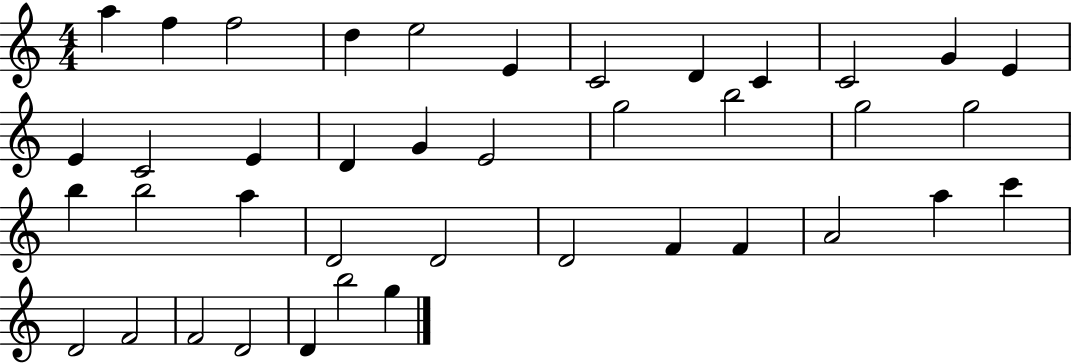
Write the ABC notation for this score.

X:1
T:
M:4/4
L:1/8
K:C
a2 f2 f4 | d2 e4 E2 | C4 D2 C2 | C4 G2 E2 |
E2 C4 E2 | D2 G2 E4 | g4 b4 | g4 g4 |
b2 b4 a2 | D4 D4 | D4 F2 F2 | A4 a2 c'2 |
D4 F4 | F4 D4 | D2 b4 g2 |]